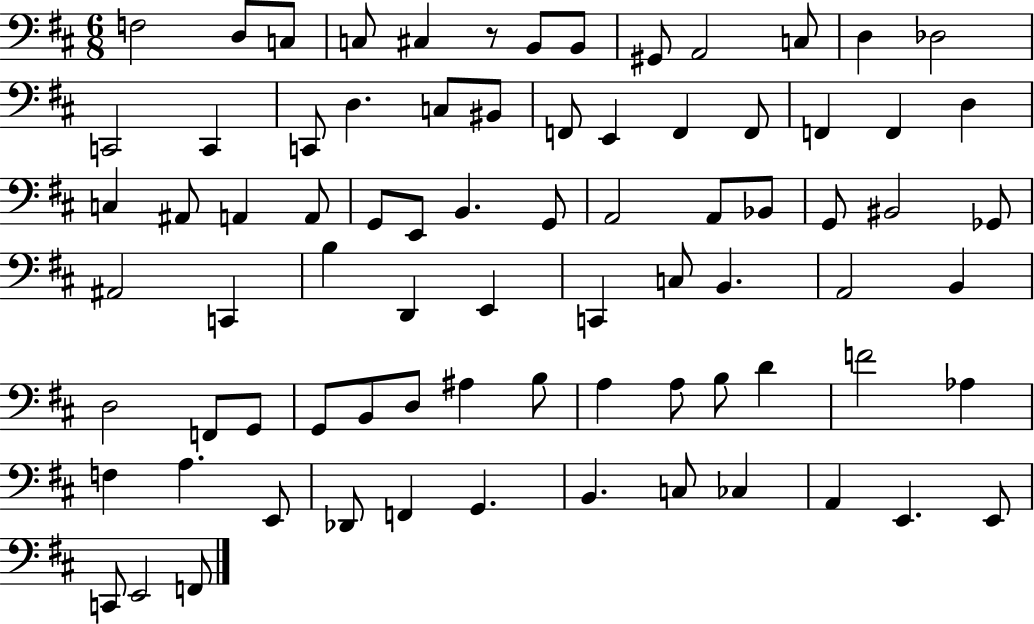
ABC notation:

X:1
T:
M:6/8
L:1/8
K:D clef=bass
=F,4 D, =C, | =C, ^C,2 z B,, B,, | ^G,, A,,4 =C, | D,2 _D,4 |
=C,,4 =C,,2 | =C,, D,3 =C, ^B,, | =F,, E,,2 =F,,2 =F,, | =F,,2 =F,,2 D,2 |
=C,2 ^A,, =A,,2 =A,, | G,, E,, B,,3 G,, | A,,4 A,, _B,, | G,, ^B,,4 _G,, |
^A,,4 =C,,2 | B,2 D,,2 E,,2 | =C,,2 =C, B,,3 | A,,4 B,,2 |
D,4 =F,, G,, | G,, B,, D, ^A,2 B, | A,2 A, B, D2 | =F4 _A,2 |
=F,2 A,3 E,, | _D,, =F,,2 G,,3 | B,,3 =C, _C,2 | A,,2 E,,3 E,, |
=C,, E,,4 =F,, |]